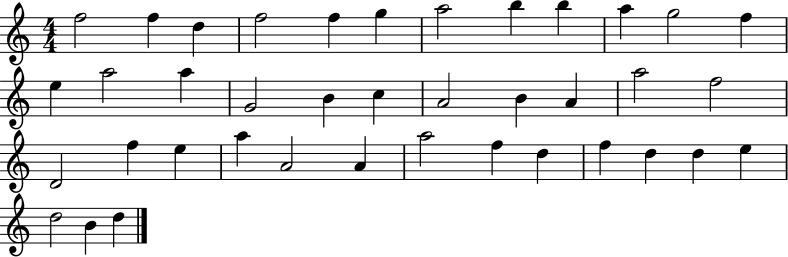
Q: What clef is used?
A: treble